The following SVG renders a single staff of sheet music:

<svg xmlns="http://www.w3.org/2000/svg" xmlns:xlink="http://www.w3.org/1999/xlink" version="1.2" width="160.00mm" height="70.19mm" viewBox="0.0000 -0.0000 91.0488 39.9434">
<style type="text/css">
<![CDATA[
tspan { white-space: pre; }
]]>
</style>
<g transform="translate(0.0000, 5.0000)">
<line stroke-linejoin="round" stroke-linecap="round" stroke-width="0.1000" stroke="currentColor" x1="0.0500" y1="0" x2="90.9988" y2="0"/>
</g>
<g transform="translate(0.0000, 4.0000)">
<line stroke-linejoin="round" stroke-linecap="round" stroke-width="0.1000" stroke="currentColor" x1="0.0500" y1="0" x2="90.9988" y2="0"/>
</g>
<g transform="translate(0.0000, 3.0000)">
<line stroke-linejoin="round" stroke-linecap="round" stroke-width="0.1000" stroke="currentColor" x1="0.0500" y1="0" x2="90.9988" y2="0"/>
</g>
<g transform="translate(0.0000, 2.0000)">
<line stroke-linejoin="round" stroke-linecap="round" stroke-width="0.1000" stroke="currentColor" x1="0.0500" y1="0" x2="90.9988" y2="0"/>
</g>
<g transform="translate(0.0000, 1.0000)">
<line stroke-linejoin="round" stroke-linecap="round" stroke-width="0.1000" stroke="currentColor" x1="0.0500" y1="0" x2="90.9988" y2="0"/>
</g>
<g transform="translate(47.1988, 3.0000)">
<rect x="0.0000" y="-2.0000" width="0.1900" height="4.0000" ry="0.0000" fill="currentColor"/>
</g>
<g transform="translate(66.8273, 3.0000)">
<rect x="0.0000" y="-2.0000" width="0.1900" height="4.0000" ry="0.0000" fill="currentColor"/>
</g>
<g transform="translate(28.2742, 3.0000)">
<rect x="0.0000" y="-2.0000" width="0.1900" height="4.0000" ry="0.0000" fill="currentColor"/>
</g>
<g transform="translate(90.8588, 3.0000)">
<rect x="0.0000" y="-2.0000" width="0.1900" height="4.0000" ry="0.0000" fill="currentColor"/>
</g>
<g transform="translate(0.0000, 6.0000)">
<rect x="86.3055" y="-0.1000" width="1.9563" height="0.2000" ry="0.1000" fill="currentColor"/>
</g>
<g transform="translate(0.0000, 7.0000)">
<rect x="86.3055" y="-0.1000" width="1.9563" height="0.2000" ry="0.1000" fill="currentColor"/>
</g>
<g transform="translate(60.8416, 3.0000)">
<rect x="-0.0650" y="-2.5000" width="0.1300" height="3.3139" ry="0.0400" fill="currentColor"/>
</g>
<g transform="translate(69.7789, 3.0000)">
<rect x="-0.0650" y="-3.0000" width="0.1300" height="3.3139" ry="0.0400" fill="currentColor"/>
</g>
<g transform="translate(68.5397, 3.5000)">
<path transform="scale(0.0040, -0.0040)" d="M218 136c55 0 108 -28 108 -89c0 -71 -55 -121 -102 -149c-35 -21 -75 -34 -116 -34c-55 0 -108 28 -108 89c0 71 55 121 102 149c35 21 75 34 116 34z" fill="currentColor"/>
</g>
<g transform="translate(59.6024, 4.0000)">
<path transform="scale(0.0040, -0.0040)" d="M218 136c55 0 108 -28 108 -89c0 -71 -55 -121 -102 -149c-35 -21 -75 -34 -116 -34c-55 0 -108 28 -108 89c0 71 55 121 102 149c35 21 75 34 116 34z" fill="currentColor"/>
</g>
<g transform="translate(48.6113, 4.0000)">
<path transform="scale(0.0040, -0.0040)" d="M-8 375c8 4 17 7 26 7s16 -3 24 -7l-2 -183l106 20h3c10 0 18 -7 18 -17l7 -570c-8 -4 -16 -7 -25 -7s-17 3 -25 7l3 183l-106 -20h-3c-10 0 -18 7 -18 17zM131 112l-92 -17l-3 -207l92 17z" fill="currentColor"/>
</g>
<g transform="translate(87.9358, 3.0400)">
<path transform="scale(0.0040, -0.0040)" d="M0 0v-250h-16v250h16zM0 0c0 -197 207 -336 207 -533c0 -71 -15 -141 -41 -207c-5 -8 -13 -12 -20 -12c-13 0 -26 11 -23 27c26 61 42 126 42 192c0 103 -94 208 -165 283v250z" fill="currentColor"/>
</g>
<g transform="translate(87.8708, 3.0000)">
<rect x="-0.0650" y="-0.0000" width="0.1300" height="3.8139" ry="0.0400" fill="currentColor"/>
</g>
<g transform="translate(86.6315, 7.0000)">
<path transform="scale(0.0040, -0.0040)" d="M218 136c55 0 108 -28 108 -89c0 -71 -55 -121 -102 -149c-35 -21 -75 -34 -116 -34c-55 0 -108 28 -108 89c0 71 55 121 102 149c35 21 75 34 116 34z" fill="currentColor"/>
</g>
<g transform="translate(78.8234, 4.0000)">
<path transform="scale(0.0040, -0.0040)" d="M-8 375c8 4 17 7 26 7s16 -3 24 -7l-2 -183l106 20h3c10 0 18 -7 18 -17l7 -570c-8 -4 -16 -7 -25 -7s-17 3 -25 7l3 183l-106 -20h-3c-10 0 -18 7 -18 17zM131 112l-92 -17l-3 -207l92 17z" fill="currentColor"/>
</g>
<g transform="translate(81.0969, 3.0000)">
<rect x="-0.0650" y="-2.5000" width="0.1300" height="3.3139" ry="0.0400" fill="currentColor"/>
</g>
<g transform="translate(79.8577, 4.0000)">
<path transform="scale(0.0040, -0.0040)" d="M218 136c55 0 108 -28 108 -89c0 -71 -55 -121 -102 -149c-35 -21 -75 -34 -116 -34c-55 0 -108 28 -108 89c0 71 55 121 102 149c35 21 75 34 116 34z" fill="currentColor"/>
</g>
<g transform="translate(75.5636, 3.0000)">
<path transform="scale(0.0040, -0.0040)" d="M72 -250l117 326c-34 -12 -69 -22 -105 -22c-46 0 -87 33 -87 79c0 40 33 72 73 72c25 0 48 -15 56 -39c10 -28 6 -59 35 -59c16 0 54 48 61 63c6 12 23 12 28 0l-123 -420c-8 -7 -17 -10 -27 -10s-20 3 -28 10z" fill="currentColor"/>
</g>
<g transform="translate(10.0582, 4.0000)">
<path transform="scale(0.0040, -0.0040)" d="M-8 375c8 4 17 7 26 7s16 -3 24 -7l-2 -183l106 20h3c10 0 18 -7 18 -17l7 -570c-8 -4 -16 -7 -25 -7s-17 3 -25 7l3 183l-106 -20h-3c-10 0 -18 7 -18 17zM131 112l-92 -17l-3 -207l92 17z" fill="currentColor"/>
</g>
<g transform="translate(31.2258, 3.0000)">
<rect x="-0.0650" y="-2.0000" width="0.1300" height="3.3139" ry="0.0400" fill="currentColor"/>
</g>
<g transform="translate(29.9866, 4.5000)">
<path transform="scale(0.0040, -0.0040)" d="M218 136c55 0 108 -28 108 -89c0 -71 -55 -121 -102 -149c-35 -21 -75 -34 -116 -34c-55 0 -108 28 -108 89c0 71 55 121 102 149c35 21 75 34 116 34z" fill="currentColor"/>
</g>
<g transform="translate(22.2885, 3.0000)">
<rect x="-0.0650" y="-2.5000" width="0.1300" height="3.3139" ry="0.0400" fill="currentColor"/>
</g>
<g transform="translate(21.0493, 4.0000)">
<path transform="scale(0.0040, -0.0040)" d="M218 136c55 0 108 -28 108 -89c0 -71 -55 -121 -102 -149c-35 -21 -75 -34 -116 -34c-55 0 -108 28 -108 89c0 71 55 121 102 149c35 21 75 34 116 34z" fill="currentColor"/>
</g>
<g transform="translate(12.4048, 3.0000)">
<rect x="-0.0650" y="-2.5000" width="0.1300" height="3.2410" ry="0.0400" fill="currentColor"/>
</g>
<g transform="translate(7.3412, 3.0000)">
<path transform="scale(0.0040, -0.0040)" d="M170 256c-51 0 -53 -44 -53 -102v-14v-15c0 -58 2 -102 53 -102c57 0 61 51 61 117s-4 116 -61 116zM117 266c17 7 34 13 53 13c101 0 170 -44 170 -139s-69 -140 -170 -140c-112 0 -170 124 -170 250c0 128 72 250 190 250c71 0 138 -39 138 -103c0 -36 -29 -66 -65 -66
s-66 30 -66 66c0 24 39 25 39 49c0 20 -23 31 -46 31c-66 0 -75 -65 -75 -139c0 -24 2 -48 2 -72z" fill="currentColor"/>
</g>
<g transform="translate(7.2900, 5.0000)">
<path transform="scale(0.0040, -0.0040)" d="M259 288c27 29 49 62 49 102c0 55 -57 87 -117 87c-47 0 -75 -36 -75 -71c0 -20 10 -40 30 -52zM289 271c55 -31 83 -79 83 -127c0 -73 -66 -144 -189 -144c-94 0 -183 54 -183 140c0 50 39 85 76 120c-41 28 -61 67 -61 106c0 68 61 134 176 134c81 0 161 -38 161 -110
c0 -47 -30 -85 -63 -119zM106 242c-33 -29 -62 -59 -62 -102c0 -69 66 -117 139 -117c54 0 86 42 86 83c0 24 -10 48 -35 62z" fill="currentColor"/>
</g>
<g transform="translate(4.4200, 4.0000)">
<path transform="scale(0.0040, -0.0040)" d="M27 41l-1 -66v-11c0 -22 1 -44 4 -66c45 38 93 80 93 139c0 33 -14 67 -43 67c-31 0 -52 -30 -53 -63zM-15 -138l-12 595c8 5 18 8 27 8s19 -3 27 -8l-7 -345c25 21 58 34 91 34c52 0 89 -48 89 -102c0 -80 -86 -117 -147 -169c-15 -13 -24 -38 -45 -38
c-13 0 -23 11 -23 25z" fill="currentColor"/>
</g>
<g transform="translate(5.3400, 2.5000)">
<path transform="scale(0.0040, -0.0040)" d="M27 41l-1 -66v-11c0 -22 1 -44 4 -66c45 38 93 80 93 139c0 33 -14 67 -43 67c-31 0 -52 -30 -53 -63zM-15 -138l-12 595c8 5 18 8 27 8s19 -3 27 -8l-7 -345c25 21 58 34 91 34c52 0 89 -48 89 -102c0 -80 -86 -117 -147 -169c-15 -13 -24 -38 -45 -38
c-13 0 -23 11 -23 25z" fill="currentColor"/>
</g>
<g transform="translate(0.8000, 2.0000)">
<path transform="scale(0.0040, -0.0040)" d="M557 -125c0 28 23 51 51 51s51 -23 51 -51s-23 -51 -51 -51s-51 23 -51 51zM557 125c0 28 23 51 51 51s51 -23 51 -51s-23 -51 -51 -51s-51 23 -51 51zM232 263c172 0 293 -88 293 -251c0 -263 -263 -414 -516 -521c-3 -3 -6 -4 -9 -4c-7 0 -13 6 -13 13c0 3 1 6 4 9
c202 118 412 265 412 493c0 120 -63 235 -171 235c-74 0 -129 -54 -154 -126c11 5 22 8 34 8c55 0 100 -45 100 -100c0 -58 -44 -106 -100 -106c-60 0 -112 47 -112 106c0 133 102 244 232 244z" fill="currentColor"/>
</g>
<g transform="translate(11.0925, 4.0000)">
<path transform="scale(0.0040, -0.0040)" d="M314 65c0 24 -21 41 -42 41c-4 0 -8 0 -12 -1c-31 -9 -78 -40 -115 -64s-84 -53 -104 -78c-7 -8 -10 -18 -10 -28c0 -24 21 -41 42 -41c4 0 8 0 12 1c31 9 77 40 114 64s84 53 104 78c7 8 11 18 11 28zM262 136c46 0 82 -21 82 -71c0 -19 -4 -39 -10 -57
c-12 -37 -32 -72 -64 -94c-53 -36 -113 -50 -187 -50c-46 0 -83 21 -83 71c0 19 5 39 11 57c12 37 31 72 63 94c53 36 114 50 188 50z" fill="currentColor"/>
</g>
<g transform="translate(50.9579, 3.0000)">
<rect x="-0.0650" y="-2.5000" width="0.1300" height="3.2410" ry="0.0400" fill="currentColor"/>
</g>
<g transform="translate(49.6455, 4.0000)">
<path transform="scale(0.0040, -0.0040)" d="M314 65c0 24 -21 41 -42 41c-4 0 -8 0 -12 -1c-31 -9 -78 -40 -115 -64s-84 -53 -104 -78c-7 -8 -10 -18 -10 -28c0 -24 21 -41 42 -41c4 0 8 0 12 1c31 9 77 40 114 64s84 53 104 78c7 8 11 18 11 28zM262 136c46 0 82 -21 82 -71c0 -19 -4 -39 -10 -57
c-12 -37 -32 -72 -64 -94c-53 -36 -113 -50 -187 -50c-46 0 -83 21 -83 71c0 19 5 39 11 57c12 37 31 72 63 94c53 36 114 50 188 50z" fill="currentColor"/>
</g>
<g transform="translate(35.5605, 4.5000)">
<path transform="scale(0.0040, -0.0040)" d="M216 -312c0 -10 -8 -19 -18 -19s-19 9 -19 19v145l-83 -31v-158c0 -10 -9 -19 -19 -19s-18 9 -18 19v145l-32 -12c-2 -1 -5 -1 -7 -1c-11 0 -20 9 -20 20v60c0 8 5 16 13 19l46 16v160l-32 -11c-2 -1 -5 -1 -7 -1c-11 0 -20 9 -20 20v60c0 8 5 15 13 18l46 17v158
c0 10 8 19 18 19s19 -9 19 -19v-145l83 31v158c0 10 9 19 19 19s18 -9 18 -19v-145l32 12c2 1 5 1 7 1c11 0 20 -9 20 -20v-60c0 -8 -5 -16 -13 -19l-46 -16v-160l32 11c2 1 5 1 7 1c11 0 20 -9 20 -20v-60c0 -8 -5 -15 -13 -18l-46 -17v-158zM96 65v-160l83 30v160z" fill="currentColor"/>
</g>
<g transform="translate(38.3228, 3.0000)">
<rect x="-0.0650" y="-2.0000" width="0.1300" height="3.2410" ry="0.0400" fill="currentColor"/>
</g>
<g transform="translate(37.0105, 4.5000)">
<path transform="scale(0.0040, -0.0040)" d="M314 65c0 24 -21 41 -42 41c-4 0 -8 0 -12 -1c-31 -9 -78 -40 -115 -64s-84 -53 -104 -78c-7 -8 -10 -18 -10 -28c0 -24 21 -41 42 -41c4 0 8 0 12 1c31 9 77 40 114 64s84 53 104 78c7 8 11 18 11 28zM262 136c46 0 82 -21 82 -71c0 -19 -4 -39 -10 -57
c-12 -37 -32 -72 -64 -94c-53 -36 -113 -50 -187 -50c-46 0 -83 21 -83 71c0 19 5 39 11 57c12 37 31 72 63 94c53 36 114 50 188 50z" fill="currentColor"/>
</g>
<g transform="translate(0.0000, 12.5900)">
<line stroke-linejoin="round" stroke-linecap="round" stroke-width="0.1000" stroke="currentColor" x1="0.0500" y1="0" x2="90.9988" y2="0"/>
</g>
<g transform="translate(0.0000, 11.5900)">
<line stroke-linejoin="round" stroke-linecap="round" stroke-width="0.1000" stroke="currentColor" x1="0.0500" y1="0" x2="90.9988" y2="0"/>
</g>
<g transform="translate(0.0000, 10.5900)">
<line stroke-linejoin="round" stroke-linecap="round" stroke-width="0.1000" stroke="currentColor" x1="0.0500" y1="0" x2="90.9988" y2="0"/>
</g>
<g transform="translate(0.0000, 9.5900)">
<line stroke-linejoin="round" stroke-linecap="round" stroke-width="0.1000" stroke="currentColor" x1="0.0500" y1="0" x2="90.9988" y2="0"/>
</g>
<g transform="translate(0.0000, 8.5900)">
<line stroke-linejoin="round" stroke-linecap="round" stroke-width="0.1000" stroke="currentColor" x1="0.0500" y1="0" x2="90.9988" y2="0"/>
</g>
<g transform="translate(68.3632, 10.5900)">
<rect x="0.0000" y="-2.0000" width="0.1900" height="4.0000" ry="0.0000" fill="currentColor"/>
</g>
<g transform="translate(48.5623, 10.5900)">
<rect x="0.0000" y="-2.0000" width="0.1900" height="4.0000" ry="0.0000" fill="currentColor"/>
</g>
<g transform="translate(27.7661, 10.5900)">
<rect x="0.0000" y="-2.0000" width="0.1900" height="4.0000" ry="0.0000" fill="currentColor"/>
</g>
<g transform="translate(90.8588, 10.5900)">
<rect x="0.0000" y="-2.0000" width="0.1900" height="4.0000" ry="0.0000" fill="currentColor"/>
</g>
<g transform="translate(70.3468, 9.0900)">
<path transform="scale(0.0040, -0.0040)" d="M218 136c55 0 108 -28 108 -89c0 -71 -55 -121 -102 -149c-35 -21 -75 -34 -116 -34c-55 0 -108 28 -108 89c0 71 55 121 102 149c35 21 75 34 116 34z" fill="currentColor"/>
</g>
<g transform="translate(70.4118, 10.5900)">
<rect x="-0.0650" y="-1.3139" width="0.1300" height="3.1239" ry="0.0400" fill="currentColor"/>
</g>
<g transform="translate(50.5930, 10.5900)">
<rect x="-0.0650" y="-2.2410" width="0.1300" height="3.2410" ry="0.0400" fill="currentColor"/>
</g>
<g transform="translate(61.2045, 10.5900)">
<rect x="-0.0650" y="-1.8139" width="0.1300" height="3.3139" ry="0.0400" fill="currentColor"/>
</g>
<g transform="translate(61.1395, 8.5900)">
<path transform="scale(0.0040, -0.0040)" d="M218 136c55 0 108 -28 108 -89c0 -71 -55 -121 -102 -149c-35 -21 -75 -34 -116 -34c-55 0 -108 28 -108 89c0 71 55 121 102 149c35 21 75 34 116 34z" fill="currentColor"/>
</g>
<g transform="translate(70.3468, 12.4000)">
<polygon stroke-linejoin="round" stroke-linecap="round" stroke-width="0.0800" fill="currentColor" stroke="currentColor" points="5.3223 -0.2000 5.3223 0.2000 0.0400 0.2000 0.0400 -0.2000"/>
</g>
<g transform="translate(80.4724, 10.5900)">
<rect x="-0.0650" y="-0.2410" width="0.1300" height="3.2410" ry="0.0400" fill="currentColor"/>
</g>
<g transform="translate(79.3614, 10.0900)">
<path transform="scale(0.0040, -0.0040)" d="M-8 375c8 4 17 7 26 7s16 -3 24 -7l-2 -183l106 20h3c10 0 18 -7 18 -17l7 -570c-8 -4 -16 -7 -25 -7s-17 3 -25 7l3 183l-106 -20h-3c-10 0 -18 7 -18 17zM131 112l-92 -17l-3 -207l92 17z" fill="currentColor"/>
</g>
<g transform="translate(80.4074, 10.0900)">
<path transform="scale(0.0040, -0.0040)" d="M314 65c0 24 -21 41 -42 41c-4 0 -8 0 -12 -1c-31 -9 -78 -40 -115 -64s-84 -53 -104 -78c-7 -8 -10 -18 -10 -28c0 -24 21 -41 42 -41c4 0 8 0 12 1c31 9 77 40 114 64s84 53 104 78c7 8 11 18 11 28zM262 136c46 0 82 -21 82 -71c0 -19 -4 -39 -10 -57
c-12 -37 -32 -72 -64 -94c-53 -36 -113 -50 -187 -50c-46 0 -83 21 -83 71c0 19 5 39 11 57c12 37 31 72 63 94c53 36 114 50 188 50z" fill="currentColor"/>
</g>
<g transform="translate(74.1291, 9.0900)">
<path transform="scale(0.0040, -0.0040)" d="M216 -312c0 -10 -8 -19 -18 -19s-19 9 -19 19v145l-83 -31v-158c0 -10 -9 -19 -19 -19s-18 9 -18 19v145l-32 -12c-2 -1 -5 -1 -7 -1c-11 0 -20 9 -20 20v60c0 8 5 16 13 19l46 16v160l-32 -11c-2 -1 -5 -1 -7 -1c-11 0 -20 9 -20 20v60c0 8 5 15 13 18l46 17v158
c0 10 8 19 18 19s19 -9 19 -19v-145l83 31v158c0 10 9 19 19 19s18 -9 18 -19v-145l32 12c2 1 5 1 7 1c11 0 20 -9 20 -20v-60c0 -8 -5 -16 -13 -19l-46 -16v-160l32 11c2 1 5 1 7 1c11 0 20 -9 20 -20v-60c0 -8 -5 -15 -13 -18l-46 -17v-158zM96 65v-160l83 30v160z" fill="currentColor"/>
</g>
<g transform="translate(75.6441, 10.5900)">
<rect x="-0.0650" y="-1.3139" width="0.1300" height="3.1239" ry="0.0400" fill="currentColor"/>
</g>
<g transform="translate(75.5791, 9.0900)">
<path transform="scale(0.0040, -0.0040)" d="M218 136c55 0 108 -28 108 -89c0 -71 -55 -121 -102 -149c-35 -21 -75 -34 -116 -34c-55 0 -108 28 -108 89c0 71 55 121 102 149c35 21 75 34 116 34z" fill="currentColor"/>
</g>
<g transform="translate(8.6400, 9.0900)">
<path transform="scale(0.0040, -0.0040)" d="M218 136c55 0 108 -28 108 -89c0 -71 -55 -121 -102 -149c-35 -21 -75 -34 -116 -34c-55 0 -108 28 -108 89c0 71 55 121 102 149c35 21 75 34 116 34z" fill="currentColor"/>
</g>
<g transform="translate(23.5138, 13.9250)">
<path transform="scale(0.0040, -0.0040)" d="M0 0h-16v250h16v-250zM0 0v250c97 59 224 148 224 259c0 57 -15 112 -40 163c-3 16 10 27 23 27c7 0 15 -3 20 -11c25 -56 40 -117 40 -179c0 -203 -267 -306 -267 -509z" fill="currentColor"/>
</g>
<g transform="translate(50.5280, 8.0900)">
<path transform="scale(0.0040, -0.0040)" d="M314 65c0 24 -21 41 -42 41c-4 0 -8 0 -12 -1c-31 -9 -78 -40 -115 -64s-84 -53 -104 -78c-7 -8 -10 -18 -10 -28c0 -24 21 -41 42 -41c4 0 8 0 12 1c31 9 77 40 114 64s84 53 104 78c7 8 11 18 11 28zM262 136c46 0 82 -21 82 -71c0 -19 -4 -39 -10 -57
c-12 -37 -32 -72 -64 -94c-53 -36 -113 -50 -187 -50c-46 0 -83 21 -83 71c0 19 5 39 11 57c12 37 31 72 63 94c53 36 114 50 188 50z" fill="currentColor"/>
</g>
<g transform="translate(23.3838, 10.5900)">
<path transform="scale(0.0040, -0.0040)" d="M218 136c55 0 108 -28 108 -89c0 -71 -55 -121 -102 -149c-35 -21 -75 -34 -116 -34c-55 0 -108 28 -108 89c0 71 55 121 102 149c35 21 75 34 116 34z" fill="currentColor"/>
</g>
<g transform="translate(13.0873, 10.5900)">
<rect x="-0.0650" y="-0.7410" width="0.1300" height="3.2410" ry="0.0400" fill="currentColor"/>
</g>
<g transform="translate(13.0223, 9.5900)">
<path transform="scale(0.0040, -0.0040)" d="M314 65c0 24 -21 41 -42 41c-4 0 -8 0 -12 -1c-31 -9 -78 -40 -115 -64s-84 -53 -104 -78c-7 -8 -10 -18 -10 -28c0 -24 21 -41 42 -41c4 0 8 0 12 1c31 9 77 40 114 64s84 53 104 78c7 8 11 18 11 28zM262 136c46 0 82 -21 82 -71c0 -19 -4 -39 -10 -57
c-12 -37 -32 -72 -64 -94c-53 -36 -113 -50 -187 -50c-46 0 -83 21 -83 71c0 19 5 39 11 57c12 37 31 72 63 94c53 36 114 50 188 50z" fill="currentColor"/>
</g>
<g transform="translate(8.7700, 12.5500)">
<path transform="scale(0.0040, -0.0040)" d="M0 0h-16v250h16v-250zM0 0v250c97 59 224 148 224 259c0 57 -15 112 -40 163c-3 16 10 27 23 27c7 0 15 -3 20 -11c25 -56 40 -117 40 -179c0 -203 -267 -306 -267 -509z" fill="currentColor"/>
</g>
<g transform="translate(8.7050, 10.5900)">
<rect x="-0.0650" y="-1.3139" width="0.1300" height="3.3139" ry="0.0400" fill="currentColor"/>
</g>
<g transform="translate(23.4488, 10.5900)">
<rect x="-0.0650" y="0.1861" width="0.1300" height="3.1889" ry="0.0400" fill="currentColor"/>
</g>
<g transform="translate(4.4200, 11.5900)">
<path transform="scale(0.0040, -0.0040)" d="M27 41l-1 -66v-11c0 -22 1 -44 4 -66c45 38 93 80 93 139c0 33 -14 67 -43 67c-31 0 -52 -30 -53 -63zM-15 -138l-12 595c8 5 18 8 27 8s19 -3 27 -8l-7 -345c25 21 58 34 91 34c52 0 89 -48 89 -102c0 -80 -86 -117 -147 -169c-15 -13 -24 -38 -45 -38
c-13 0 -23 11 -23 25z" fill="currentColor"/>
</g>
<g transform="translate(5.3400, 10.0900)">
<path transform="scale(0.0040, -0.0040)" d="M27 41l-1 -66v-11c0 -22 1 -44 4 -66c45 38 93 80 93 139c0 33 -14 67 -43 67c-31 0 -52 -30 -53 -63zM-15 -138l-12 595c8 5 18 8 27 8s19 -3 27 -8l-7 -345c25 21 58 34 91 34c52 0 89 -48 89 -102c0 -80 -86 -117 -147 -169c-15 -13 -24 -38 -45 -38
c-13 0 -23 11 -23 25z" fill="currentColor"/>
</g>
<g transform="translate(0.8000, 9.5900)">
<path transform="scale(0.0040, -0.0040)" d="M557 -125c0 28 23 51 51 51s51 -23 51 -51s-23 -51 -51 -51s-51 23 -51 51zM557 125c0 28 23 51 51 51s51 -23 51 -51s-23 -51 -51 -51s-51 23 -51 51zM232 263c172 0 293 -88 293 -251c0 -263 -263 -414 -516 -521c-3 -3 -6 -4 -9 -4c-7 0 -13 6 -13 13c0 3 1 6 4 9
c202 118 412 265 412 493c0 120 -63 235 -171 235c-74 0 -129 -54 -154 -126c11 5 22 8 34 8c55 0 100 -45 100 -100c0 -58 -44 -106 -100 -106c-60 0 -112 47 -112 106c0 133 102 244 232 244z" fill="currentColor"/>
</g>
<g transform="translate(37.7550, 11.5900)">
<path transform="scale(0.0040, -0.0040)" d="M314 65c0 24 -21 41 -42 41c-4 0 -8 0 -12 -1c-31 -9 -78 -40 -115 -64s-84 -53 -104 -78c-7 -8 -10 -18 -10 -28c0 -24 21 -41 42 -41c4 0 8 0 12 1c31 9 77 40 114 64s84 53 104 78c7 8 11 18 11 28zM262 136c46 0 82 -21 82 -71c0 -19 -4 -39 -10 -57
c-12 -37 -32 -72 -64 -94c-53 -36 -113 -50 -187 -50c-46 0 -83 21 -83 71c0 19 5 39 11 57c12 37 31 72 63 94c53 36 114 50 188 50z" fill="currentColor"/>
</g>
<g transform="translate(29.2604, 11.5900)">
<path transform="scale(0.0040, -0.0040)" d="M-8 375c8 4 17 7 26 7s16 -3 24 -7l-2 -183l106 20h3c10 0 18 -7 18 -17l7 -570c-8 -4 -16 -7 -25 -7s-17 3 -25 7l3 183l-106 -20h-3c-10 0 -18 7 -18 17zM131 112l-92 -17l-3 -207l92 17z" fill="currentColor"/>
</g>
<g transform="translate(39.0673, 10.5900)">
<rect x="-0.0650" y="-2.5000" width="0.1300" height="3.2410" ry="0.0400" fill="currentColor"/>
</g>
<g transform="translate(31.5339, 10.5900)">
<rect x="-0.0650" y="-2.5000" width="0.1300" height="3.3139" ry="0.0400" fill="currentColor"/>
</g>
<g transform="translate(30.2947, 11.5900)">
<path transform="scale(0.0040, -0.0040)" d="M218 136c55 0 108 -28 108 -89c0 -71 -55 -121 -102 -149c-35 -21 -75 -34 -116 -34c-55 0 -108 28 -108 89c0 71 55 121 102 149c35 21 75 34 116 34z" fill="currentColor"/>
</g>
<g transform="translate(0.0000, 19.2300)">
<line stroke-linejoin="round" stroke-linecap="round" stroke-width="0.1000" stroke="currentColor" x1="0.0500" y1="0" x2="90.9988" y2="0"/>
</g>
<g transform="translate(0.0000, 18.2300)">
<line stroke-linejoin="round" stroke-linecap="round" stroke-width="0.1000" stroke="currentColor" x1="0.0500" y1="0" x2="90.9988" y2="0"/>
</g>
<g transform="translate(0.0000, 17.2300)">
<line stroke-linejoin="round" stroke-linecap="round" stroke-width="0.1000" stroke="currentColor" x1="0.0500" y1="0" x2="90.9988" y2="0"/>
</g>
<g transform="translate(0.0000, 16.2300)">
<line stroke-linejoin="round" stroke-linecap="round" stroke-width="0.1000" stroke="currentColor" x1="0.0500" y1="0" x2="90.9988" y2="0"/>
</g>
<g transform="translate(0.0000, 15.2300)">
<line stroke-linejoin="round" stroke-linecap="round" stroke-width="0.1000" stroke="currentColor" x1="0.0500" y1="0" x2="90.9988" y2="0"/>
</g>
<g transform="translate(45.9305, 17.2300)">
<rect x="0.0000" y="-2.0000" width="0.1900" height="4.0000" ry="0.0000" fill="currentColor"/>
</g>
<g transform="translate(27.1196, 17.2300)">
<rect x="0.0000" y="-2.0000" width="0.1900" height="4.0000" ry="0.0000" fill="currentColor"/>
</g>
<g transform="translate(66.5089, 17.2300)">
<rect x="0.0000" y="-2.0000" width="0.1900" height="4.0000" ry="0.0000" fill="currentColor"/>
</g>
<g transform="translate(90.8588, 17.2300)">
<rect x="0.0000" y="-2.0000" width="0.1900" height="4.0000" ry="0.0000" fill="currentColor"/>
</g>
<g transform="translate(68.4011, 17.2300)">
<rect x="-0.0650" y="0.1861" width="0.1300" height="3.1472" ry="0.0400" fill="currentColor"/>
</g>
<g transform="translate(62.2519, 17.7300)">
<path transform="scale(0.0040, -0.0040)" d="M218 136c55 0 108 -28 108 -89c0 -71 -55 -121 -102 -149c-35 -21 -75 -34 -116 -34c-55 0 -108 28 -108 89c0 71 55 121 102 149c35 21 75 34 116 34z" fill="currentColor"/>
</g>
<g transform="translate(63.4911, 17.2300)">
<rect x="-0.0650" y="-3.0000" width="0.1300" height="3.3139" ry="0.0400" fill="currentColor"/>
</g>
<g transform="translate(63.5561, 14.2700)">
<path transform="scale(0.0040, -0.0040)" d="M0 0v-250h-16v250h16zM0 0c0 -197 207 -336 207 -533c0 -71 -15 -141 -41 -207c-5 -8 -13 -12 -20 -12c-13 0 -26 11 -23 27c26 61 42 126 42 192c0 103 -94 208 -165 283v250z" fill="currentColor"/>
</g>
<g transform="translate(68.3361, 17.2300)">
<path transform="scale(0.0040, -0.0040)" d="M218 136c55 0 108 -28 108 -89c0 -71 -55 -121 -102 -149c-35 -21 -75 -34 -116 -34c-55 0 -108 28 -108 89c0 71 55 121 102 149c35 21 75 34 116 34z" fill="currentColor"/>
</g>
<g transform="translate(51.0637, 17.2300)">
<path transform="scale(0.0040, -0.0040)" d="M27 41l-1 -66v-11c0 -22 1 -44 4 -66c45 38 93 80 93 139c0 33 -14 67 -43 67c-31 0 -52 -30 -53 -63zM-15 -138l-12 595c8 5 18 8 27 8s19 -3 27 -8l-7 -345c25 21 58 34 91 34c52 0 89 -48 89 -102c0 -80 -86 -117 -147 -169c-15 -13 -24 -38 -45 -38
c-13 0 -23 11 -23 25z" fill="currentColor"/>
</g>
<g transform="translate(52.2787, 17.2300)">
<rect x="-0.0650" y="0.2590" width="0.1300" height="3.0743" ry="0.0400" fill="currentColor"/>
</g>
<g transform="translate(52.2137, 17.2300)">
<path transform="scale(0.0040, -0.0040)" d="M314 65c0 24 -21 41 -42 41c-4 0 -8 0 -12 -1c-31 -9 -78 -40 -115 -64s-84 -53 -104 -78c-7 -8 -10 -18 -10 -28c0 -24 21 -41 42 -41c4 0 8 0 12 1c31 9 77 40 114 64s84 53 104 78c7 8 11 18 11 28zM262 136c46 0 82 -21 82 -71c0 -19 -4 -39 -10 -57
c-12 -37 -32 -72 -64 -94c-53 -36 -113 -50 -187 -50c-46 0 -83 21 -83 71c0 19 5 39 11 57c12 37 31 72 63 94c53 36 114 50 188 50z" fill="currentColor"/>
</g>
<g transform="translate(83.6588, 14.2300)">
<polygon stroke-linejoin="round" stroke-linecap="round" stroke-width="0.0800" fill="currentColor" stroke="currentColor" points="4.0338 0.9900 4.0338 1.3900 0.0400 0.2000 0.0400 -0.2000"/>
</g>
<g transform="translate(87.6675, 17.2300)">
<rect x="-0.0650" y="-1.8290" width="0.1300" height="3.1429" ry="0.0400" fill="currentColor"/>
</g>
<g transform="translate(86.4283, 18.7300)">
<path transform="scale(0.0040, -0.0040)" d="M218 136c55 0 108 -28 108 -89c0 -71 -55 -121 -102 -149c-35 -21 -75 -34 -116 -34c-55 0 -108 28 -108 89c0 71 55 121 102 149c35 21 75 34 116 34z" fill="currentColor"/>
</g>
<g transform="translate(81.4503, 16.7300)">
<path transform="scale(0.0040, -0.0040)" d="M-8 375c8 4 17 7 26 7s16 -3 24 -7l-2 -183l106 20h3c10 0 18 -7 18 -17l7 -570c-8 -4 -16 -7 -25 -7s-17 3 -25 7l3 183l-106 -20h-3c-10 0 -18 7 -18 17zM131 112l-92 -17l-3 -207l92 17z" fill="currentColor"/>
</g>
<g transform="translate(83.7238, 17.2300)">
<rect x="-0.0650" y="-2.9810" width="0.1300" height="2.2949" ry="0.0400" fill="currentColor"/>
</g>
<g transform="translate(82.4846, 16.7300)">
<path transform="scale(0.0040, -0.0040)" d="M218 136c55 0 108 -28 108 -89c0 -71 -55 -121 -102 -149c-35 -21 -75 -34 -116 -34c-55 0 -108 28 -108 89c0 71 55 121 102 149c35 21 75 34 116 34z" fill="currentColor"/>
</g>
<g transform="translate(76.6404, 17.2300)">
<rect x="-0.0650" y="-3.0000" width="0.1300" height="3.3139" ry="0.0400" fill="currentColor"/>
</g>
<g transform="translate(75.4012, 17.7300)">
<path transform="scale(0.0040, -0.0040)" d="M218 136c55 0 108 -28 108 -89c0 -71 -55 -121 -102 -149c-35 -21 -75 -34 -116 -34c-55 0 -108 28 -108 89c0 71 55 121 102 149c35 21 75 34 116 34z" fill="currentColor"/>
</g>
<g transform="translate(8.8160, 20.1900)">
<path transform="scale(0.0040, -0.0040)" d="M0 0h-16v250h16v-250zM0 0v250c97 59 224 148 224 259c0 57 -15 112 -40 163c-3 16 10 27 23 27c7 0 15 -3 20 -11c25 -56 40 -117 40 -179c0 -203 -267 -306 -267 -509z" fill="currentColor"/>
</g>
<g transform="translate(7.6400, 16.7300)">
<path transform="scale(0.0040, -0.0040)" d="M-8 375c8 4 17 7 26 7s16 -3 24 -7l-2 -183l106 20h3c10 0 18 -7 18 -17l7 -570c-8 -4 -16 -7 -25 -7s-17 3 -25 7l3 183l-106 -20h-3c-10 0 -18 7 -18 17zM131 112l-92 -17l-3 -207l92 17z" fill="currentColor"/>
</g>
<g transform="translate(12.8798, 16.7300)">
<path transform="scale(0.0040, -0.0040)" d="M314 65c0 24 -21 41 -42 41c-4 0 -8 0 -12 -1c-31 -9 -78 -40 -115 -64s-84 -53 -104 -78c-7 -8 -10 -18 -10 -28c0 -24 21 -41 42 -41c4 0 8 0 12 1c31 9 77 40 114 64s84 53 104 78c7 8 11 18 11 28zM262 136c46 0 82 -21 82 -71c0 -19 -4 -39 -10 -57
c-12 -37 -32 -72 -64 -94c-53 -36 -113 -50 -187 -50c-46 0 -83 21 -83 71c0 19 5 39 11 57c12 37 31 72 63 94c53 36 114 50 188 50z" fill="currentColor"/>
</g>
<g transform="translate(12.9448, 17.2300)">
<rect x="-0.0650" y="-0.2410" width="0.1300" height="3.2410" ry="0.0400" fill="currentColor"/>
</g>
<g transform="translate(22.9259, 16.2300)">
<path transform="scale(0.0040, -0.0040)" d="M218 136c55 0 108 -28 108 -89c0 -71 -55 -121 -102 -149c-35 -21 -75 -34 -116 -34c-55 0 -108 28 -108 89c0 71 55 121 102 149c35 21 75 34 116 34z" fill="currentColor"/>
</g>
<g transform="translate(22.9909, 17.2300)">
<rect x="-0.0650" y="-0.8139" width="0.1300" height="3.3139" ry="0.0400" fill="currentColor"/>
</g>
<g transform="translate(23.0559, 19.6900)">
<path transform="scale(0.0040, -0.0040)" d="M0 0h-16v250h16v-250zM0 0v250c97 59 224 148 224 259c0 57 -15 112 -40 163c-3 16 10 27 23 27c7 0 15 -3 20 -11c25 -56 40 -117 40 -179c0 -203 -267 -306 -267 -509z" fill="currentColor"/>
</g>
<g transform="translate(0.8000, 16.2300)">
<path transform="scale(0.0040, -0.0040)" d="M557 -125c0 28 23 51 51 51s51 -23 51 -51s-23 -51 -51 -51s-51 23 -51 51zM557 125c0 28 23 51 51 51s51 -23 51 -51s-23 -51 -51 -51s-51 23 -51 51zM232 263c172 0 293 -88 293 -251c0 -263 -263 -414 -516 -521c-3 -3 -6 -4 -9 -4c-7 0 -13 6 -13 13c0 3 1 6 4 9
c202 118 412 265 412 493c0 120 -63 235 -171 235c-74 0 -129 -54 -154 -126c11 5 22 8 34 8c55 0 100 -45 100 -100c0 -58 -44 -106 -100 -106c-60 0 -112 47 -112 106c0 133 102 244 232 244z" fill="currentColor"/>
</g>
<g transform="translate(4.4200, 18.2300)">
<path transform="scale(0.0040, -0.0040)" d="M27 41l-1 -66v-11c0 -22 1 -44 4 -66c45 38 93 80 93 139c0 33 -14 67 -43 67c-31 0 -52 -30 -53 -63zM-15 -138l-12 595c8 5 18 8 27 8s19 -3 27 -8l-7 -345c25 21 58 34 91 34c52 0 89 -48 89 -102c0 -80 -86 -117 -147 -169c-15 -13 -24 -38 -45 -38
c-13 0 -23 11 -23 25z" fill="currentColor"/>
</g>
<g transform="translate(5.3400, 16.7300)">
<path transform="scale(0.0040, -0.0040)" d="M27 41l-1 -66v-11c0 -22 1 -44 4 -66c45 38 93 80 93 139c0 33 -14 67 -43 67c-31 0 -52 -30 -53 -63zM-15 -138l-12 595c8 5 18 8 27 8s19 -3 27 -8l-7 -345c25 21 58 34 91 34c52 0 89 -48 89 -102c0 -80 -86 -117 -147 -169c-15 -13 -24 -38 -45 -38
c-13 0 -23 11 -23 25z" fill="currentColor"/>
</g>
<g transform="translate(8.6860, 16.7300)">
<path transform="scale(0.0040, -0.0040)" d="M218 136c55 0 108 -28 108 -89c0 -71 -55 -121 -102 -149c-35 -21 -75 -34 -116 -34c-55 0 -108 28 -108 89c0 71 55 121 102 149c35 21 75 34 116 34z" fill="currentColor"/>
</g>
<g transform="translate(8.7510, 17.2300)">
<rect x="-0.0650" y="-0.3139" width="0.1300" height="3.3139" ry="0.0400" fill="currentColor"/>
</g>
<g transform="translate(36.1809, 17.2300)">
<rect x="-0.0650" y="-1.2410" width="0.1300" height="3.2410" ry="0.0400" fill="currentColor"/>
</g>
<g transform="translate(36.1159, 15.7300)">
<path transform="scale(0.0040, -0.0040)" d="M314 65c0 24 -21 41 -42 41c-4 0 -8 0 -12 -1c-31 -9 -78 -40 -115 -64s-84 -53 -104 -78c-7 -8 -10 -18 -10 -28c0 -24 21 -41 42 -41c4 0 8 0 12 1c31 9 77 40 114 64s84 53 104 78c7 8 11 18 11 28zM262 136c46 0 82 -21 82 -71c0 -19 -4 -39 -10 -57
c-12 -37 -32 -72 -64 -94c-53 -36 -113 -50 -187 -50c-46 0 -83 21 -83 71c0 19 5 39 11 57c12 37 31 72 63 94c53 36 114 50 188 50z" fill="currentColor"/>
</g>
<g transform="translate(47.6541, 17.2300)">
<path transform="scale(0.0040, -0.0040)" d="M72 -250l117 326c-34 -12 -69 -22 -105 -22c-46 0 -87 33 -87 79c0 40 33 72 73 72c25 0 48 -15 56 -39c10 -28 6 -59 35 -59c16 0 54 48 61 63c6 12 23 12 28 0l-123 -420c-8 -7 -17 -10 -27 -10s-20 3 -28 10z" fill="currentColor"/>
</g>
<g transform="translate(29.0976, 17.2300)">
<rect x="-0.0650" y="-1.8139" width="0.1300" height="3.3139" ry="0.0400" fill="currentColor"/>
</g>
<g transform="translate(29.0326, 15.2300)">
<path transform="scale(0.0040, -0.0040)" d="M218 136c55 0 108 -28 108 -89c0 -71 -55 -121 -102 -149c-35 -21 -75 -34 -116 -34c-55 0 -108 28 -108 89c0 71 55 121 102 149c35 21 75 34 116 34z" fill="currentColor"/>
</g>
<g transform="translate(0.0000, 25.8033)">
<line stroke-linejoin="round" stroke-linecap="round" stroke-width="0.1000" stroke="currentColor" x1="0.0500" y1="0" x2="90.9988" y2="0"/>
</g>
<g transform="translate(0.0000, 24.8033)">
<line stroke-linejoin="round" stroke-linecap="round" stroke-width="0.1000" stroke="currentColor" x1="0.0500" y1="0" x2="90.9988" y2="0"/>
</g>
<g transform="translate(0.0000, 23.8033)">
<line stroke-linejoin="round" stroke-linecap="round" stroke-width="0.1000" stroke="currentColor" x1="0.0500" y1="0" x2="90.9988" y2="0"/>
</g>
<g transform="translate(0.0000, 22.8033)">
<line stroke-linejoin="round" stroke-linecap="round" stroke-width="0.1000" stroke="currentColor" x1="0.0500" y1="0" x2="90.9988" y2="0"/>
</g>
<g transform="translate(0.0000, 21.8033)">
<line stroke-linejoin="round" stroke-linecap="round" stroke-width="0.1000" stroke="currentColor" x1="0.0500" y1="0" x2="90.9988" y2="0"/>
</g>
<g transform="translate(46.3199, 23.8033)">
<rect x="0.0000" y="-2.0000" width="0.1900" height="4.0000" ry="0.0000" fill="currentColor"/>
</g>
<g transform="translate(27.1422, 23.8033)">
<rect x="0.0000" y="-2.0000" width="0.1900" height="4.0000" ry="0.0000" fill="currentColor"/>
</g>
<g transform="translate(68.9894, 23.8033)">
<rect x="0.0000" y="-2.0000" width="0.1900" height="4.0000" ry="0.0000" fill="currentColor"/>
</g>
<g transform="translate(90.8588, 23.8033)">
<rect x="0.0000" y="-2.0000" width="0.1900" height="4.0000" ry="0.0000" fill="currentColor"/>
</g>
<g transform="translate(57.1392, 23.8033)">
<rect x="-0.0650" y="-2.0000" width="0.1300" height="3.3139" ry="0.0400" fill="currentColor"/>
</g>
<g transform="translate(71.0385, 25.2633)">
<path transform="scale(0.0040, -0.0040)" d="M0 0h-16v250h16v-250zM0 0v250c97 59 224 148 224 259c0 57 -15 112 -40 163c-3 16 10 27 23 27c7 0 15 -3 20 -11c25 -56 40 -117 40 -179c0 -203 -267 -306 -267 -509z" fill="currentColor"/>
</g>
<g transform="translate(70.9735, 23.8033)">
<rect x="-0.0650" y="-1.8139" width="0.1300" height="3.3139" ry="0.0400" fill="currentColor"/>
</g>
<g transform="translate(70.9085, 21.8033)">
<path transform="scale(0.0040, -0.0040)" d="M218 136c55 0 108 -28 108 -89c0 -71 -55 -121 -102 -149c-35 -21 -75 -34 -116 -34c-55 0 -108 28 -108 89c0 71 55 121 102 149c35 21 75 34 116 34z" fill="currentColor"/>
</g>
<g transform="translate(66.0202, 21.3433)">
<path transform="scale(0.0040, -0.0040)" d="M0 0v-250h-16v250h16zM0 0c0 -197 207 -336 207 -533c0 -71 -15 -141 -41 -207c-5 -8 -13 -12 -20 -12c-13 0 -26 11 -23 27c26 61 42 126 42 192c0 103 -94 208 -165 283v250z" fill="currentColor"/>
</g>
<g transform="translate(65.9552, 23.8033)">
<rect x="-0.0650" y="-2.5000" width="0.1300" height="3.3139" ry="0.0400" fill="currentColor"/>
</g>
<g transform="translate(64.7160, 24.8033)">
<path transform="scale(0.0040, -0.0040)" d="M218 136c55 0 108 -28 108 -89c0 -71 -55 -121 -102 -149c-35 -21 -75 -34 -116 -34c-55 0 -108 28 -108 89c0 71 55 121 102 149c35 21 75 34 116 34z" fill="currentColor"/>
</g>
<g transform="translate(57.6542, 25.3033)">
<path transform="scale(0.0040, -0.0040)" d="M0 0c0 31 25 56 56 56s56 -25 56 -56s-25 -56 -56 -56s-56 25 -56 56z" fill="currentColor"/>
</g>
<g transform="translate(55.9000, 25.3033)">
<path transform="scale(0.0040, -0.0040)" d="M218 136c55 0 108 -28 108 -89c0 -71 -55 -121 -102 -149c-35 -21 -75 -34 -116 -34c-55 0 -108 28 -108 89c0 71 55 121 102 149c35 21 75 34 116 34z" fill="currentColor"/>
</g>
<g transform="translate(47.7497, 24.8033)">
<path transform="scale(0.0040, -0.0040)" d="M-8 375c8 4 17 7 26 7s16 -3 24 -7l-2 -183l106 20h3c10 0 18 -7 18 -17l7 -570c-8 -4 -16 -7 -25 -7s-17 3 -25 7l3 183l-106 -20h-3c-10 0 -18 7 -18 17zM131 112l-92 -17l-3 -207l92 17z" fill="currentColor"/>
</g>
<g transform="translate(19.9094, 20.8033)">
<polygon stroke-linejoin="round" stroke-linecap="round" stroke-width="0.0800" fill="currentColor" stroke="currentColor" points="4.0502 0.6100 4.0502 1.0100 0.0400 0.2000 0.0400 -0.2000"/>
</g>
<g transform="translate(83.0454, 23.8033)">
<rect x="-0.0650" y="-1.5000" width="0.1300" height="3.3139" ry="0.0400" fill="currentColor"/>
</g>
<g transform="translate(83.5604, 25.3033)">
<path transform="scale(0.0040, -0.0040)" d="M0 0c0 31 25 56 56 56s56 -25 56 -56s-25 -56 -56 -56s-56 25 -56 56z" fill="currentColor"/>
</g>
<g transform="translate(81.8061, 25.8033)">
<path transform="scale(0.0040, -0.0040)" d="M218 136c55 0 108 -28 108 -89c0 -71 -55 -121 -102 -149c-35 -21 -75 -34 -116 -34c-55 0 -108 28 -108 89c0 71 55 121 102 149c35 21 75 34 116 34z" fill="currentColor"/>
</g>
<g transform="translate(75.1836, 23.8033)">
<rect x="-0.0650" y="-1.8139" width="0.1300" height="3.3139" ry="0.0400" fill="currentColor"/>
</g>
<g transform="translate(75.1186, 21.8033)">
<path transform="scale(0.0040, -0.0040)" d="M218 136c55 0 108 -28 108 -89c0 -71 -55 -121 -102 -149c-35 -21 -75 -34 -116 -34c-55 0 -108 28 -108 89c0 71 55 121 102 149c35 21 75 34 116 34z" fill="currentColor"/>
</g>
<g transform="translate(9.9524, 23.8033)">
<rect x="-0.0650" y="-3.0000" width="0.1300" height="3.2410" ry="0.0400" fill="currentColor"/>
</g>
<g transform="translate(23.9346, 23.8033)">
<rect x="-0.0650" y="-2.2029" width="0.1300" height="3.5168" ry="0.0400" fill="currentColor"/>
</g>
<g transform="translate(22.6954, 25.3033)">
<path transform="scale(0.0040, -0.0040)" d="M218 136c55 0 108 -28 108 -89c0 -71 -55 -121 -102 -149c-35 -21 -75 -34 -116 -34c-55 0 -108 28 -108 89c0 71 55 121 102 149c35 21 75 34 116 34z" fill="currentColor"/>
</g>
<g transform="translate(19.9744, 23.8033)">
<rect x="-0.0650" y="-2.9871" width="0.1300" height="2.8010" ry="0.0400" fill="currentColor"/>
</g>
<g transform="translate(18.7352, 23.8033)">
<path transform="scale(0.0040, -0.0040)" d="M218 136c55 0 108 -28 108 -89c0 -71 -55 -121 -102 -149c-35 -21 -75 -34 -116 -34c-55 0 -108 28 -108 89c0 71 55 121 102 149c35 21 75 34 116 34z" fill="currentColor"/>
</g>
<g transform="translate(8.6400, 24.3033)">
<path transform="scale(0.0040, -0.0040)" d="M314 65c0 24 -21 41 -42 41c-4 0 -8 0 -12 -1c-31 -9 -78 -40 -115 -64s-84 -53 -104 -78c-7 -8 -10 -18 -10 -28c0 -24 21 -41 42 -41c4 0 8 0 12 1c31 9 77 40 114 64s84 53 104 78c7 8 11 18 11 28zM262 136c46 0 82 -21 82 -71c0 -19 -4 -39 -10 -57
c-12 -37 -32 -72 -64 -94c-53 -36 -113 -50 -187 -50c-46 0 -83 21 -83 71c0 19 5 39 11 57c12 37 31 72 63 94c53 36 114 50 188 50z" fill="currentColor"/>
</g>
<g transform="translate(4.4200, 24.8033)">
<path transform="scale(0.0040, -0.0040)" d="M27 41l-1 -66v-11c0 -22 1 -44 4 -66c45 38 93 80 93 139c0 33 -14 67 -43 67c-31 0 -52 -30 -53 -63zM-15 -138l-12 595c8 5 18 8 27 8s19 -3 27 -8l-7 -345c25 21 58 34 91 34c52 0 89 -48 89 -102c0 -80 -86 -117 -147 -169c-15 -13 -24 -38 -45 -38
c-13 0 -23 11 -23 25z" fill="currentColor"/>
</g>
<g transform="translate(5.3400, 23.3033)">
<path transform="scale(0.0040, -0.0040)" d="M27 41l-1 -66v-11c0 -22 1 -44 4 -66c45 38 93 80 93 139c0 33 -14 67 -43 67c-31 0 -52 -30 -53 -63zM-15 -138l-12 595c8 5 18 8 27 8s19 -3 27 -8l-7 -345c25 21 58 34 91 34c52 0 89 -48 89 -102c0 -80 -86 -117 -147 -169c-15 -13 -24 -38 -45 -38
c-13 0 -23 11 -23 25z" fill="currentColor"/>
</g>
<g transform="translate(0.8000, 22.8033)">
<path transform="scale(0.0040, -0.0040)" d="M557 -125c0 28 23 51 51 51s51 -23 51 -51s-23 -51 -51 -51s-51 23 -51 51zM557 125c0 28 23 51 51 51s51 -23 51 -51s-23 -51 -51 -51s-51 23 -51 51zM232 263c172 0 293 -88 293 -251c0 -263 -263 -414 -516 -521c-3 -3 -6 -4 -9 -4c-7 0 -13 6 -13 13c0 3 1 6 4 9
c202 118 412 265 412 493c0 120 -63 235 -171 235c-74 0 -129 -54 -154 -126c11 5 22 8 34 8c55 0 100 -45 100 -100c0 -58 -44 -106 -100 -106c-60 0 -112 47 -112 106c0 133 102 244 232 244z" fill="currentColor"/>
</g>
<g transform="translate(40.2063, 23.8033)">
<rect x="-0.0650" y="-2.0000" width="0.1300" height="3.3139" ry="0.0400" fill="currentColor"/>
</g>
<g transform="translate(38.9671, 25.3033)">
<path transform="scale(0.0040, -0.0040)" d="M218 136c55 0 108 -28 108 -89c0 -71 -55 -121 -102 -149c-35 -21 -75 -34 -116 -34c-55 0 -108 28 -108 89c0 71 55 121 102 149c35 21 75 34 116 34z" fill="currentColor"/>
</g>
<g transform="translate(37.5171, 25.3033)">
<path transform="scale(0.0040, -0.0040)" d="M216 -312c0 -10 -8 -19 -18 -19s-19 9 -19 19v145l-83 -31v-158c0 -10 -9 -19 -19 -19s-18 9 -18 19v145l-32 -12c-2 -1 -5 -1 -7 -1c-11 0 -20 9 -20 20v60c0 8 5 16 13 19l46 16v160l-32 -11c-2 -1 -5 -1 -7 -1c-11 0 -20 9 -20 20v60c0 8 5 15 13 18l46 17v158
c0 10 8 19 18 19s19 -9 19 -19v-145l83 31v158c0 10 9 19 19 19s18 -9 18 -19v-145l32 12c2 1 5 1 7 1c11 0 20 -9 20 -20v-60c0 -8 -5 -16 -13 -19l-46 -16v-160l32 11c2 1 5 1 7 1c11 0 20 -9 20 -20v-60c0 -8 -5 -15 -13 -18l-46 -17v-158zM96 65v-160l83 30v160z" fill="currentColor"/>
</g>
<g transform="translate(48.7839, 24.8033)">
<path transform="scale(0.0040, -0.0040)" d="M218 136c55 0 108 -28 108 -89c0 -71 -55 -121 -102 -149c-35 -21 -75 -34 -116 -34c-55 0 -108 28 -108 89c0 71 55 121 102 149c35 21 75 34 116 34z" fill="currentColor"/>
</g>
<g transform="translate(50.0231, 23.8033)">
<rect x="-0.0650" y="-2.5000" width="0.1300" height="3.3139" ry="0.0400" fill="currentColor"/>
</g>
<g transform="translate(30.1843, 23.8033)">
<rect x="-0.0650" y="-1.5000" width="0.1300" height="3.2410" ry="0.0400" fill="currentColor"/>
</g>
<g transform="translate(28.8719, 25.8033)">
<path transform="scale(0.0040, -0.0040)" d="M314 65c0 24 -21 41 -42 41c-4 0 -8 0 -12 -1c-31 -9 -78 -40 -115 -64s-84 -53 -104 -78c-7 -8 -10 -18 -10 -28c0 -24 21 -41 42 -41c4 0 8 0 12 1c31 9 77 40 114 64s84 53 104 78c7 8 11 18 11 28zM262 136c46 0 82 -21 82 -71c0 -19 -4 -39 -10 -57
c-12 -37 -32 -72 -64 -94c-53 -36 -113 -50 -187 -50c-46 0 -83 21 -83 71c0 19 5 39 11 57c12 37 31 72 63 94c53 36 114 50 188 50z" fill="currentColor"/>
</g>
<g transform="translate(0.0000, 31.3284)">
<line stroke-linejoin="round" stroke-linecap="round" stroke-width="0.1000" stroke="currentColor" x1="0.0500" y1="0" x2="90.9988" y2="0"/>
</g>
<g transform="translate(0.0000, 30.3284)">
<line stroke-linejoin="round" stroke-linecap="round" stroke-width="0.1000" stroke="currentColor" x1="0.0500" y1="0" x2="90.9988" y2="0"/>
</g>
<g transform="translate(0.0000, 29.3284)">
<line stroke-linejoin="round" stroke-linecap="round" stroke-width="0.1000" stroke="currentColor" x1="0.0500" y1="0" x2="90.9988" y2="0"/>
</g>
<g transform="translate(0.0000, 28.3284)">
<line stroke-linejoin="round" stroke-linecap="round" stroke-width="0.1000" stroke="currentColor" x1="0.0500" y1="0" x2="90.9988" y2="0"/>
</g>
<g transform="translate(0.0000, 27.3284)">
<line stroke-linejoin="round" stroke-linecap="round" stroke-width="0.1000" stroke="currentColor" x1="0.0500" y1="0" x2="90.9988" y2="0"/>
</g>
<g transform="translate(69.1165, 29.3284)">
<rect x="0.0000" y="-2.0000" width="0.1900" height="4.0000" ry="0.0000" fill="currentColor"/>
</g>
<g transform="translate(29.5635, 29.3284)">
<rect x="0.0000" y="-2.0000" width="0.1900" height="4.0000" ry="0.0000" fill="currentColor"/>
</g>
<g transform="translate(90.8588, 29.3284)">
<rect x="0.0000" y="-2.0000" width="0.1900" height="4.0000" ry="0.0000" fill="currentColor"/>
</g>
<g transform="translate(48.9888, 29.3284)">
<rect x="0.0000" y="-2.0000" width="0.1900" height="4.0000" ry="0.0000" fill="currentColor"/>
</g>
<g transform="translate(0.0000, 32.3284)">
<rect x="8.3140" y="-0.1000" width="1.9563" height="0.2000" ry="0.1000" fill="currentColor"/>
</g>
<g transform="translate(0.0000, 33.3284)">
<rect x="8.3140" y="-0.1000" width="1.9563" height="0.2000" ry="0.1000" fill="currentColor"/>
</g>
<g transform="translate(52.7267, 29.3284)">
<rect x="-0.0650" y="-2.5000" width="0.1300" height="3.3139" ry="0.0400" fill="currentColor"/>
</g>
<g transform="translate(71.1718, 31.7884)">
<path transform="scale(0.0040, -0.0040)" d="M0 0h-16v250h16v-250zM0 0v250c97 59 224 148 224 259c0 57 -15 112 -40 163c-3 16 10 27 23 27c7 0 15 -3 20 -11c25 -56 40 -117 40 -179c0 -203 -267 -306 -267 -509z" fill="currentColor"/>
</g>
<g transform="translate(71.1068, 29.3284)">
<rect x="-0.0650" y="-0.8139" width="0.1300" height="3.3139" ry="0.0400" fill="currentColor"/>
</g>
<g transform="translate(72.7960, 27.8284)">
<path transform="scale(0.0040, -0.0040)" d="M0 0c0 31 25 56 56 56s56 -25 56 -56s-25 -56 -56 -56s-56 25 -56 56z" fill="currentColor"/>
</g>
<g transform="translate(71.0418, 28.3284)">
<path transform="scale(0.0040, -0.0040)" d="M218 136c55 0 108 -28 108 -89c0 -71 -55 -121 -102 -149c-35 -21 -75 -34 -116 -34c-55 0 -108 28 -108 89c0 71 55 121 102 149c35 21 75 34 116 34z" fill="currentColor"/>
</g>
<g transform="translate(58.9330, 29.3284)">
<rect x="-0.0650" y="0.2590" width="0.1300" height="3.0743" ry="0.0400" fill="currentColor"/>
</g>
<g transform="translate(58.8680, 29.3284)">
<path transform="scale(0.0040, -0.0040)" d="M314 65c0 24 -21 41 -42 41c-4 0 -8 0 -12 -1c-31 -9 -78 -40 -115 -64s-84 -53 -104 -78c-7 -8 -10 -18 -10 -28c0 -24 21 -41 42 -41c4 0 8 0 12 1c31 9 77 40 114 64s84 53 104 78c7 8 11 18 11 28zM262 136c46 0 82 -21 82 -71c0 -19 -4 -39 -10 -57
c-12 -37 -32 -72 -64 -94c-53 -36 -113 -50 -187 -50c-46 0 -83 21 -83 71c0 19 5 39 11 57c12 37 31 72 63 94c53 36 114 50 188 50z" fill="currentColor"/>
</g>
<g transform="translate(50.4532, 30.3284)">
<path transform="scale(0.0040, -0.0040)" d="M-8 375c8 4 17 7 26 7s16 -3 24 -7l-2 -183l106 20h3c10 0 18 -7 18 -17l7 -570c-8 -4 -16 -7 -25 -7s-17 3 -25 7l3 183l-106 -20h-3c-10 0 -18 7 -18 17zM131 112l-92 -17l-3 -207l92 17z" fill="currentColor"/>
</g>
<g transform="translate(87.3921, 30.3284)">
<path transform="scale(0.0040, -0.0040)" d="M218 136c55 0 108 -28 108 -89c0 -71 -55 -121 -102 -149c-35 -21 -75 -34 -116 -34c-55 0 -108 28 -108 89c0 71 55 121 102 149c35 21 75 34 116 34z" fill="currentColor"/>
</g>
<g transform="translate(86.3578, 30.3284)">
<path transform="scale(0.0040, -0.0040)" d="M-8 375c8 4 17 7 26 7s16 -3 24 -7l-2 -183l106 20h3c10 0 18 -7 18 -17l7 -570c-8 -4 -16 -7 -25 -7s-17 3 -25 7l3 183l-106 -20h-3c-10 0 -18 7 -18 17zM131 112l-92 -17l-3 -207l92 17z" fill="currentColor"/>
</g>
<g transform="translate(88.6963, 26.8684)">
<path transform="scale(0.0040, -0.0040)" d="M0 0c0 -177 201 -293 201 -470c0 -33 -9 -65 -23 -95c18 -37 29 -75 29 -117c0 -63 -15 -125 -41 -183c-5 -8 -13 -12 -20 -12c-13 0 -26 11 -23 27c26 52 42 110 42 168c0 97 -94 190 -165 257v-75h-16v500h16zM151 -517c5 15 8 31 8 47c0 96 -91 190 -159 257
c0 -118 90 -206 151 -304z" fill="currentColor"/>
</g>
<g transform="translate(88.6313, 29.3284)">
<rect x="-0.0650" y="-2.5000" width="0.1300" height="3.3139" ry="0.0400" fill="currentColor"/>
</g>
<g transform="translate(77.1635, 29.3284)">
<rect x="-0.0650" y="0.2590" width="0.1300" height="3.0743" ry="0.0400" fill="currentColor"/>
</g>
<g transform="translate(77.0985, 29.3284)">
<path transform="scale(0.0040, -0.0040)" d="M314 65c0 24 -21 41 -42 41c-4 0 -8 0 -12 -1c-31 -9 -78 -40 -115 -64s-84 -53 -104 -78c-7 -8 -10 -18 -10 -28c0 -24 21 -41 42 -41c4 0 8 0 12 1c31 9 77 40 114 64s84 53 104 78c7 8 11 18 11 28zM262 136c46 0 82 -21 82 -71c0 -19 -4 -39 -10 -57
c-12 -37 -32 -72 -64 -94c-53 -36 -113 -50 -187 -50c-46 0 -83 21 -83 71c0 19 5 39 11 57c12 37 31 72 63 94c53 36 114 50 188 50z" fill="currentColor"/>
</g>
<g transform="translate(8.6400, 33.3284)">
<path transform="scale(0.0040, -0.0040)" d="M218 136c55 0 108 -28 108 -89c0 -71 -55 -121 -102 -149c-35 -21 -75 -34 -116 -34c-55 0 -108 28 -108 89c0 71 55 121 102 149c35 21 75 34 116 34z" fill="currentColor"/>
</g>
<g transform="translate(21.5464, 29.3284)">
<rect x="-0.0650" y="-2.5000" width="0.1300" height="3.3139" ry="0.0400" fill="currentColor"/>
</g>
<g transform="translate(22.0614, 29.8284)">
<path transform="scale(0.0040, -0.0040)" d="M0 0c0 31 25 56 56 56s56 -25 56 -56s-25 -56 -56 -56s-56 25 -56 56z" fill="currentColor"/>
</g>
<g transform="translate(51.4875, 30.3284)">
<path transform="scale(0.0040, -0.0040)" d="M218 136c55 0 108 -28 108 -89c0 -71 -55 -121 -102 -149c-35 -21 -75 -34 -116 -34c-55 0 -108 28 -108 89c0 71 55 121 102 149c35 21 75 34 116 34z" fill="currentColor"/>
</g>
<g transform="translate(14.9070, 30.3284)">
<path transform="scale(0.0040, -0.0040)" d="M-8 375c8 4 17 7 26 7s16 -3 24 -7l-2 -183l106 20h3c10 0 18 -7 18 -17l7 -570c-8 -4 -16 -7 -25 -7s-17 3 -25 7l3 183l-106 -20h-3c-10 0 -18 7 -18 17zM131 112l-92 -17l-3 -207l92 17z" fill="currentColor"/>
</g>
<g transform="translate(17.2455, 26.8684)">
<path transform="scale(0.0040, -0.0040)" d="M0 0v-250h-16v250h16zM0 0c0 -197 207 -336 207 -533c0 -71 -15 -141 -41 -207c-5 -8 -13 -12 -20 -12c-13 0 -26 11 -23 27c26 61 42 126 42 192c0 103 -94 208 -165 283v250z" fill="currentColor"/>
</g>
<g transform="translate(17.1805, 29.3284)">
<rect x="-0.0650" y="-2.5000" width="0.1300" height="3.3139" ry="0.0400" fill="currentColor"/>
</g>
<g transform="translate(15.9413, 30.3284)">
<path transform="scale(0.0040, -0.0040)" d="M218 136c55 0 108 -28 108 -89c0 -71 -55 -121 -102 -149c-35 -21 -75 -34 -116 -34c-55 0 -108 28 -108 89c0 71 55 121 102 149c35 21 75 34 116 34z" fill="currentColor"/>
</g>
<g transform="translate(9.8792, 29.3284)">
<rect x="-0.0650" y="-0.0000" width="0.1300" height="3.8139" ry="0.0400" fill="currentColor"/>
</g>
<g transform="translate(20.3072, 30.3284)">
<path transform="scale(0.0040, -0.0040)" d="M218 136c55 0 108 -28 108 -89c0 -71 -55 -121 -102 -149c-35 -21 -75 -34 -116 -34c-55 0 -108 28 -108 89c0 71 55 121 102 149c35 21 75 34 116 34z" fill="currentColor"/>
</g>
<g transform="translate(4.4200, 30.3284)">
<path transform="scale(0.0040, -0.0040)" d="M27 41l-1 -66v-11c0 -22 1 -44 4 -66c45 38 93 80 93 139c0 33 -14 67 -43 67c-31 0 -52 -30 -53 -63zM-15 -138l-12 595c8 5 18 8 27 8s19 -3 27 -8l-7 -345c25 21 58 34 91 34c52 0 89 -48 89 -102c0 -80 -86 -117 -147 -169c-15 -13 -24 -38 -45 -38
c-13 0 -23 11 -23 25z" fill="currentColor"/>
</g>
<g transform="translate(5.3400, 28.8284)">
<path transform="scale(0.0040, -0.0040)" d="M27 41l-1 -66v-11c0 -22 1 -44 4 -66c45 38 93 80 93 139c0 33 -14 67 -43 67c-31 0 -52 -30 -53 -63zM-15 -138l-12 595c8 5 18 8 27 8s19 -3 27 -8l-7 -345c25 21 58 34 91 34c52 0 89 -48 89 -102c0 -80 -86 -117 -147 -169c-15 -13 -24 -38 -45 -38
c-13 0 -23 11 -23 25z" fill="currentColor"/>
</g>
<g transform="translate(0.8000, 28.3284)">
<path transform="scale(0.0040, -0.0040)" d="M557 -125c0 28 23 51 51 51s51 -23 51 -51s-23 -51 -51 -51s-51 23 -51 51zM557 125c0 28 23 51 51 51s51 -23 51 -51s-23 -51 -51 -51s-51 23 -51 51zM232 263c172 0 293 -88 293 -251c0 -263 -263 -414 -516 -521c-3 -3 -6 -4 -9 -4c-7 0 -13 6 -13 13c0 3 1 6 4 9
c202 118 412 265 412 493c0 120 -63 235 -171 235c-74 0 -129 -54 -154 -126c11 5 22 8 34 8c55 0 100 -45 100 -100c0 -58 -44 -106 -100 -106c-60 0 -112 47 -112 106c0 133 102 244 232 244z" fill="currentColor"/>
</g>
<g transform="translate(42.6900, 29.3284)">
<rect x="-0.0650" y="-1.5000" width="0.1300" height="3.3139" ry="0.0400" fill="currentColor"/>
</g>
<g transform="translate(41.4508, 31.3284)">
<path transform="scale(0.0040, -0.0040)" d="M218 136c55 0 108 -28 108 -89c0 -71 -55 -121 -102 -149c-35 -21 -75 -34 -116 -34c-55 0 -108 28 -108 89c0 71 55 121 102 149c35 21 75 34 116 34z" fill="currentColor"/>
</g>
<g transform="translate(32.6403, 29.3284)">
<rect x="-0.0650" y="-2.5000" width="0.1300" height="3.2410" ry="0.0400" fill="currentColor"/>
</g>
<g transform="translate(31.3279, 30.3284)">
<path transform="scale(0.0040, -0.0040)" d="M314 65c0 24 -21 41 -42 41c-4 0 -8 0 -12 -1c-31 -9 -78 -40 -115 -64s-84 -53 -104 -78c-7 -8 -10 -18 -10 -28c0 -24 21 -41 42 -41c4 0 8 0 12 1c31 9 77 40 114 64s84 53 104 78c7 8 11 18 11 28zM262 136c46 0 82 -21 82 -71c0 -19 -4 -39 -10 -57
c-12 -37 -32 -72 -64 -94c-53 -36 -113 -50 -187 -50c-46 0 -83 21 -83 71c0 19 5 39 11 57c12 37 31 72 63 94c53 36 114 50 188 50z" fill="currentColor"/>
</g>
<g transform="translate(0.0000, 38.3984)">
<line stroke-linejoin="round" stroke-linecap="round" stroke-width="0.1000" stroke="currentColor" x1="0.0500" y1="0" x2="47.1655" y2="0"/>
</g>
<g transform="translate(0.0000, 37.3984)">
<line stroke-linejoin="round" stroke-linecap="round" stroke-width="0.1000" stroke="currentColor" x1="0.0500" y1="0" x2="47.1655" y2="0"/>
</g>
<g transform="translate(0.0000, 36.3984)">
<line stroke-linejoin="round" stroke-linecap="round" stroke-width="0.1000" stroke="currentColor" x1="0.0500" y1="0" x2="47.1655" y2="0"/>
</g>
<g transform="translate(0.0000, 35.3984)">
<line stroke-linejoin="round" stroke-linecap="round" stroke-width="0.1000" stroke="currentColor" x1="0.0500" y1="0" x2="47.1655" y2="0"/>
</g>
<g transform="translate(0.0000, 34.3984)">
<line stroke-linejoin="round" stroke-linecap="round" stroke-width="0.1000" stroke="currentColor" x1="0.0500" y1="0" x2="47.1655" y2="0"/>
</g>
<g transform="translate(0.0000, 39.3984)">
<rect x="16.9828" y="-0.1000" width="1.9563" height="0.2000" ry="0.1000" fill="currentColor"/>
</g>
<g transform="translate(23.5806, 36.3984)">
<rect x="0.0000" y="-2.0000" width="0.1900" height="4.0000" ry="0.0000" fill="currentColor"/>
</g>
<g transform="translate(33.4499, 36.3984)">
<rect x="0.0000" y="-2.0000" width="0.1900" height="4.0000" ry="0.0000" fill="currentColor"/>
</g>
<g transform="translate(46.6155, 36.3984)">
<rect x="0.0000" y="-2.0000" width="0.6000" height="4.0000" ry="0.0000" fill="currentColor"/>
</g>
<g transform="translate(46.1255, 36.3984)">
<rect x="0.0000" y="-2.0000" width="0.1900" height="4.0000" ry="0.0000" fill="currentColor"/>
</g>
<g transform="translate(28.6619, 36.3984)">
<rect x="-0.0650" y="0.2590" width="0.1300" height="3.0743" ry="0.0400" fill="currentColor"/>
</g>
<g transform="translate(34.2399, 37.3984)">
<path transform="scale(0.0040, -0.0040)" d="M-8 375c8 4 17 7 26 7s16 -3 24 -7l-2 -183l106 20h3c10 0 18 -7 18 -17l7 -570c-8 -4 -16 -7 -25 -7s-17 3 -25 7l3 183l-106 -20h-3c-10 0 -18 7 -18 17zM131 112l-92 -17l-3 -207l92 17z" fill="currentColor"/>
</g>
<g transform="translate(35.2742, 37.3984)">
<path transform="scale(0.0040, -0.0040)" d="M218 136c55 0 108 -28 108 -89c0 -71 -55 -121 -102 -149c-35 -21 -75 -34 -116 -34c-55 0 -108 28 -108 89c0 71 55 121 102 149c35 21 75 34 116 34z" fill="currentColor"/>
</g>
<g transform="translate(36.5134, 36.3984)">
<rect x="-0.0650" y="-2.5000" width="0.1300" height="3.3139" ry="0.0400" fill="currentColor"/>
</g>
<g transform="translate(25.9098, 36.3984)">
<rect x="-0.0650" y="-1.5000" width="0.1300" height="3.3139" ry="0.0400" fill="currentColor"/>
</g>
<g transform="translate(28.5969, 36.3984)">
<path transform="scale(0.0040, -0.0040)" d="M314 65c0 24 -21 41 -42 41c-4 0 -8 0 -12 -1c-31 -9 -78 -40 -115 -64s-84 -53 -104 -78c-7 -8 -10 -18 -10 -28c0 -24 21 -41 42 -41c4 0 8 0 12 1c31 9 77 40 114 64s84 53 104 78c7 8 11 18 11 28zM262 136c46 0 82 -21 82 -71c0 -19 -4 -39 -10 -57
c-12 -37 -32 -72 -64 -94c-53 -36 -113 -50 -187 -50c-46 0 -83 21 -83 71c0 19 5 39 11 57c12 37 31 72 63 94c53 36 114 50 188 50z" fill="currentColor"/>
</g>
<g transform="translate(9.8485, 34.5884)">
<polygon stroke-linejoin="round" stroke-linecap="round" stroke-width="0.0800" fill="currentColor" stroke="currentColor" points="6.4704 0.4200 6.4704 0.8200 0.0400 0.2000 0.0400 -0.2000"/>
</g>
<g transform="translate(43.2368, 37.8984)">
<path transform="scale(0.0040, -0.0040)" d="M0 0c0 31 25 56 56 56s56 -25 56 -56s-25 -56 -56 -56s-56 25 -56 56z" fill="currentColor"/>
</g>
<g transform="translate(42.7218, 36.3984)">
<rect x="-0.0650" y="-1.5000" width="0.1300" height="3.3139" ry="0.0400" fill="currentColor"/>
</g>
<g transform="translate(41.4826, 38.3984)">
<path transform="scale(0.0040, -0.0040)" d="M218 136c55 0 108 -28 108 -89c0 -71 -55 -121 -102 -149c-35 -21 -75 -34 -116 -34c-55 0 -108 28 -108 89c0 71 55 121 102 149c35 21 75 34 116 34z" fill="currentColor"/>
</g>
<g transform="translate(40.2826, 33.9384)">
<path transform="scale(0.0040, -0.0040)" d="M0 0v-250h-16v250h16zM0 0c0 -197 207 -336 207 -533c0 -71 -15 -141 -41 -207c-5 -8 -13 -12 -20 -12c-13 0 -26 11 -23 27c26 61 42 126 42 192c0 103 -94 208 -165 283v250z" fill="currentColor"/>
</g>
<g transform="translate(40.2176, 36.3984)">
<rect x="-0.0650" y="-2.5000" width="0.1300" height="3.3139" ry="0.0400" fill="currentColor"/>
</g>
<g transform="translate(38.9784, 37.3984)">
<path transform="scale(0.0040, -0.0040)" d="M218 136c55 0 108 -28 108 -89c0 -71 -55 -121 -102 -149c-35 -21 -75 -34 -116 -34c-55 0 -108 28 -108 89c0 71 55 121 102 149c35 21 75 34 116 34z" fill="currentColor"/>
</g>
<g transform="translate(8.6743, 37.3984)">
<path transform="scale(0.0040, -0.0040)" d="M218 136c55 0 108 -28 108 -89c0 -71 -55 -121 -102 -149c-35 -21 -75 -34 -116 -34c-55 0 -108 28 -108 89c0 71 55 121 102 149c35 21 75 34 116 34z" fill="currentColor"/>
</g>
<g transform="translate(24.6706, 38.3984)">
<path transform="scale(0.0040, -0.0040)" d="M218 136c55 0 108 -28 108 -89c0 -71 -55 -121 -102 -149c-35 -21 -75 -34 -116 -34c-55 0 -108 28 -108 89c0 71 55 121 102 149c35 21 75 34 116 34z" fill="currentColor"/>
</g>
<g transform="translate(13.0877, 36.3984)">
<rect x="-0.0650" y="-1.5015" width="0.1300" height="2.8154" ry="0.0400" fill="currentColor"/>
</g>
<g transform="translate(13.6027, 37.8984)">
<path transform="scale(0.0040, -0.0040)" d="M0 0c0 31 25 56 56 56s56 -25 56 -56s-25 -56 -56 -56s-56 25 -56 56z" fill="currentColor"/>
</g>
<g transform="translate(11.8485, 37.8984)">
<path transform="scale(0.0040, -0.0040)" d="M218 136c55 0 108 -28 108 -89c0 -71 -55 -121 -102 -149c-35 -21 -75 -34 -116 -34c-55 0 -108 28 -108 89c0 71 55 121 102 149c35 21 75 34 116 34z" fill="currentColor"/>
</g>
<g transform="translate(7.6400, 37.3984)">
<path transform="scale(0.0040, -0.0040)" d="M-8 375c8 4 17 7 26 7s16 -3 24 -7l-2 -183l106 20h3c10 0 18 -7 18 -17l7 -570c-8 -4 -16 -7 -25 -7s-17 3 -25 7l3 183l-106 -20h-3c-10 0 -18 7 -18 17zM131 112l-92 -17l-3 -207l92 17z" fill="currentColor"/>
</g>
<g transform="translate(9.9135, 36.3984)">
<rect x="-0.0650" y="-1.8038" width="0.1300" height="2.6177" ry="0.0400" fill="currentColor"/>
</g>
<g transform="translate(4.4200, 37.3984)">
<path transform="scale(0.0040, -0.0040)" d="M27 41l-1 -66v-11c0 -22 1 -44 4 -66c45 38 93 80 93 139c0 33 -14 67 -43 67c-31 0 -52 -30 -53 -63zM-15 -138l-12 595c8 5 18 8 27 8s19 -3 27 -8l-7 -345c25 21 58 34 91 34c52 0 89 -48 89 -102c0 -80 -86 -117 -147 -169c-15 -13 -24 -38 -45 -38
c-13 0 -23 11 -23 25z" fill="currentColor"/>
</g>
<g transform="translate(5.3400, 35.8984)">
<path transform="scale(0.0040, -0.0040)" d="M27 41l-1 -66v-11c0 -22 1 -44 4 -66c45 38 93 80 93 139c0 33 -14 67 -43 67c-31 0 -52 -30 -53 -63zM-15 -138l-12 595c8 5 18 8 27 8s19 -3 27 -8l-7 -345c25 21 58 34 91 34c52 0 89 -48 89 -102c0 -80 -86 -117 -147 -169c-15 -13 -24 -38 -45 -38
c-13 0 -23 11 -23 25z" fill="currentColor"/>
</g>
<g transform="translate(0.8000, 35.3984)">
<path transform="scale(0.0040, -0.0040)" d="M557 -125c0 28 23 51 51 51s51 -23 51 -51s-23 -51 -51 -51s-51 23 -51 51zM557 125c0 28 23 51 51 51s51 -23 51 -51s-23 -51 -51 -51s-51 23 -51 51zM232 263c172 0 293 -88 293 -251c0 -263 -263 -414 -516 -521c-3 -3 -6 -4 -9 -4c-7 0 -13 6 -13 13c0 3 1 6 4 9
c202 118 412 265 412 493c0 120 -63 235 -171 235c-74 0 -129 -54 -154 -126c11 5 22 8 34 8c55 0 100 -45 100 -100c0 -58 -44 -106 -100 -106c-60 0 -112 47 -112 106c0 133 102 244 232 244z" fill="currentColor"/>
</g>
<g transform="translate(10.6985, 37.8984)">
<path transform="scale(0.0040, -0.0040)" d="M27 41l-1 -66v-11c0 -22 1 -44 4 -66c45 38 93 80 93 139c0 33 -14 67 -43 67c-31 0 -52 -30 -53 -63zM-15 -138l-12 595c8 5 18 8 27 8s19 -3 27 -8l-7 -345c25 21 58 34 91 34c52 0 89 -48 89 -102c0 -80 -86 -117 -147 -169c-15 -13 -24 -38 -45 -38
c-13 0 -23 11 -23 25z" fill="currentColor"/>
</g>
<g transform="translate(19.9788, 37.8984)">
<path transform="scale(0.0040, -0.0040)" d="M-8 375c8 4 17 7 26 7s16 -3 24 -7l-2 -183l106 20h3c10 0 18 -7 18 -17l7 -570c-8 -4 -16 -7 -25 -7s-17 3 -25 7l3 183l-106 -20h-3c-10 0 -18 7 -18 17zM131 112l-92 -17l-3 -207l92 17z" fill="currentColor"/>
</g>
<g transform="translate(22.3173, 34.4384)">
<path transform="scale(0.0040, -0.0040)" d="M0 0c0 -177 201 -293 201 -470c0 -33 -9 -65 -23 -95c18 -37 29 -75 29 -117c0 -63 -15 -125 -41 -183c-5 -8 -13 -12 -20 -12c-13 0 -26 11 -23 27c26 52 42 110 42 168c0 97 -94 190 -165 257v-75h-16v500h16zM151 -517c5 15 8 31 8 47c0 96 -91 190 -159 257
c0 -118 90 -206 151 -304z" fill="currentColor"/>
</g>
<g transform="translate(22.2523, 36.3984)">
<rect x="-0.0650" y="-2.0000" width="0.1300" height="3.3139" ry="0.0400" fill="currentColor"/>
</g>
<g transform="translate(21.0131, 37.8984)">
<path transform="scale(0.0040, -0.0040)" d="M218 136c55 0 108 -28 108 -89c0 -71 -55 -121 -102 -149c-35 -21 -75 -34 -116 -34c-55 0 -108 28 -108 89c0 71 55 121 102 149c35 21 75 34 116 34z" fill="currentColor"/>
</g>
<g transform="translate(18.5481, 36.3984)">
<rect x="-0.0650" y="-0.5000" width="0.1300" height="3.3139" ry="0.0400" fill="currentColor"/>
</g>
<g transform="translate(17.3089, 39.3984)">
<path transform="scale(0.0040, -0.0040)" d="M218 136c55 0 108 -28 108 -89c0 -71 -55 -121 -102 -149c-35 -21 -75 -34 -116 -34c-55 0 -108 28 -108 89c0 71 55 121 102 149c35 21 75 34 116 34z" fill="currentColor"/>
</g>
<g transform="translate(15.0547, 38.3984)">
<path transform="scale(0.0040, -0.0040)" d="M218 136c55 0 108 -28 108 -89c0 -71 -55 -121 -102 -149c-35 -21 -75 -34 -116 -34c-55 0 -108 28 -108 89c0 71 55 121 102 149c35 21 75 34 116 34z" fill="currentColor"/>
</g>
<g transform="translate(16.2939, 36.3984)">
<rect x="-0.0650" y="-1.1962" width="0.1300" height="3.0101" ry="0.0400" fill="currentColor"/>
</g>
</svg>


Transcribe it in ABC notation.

X:1
T:
M:6/8
L:1/8
K:Bb clef=bass
=B,,4 =B,,2 | A,,2 ^A,,4 | =B,,4 =B,,2 | C,2 z =B,,2 C,, |
G, F,4 D, | =B,,2 =B,,4 | B,4 A,2 | G, ^G, =E,4 |
=E, =E,4 F, | A,2 G,4 | z _D,4 C, | D,2 C,2 =E, A,, |
C,4 D, A,, | G,,4 ^A,,2 | =B,,2 A,,3 =B,, | A, A,2 G,,3 |
C,,2 =B,, =B,,3 | B,,4 G,,2 | =B,,2 D,4 | F,3/2 D,4 =B,,/2 |
=B,, _A,,3/2 G,, E,,2 =A,,/2 | G,,2 D,4 | =B,,2 =B,, G,,3 |]